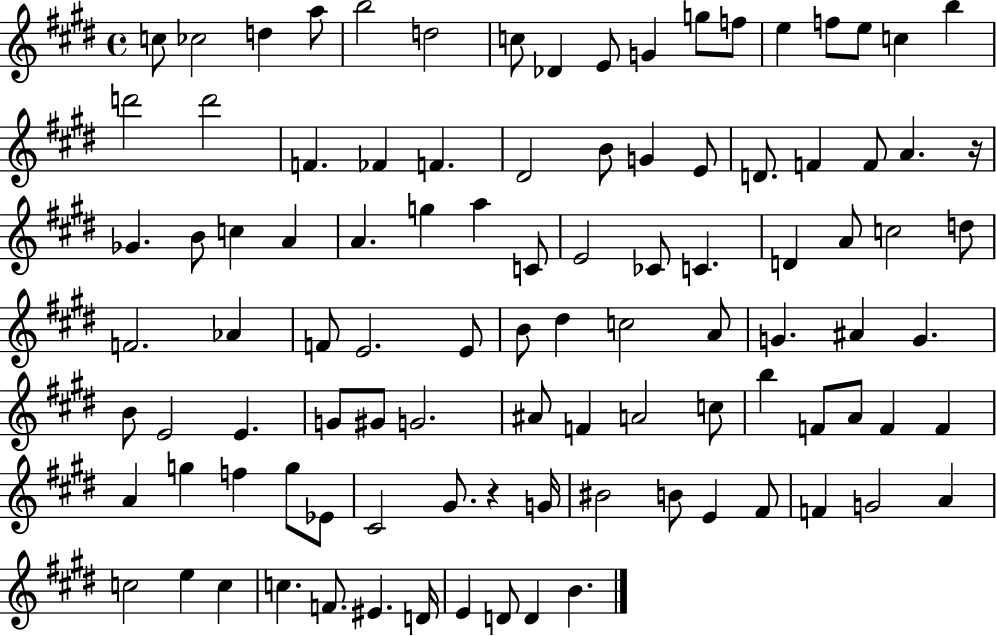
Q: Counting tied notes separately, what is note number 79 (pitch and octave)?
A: G#4